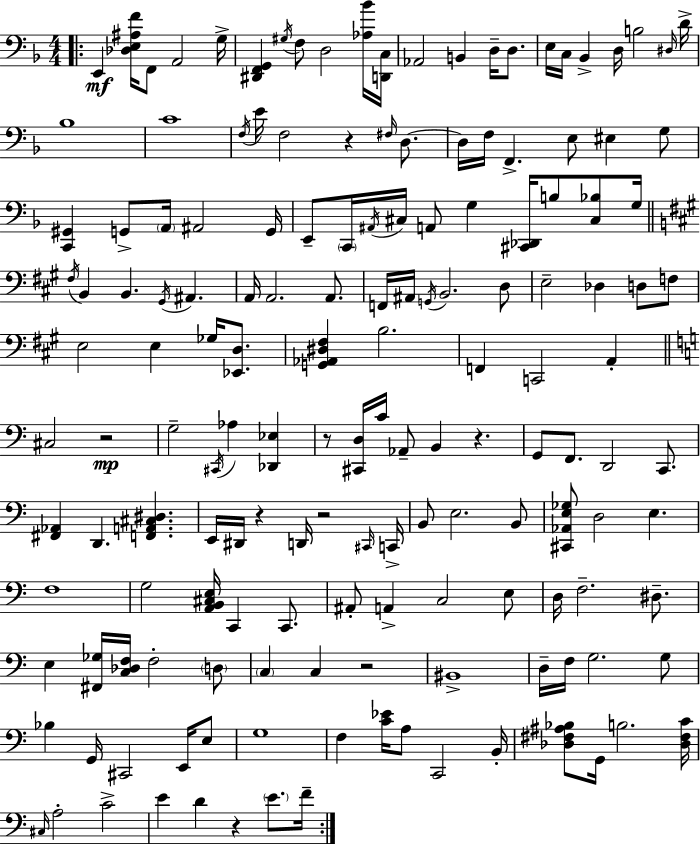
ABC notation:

X:1
T:
M:4/4
L:1/8
K:F clef=bass
|: !mf!E,,2 [_D,E,^A,F]/2 F,, =A,,4 !accent!G,/2 | [^D,,F,,G,,]2 {/^G,/2} F, =D,4 [_A,B]/2 [=D,,C,]/2 | _A,,4 =B,,2 !tenuto!D,/2 D,3/2 | E,/2 C,/2 !accent!B,,2 D,/2 =B,4 {^D,/2} !accent!=D/2 |
B,8 | C8 | {/F,/2} E/2 F,4 z2 {^F,/2} D,3/2- | D,/2 F,/2 !accent!F,,3 E, ^E,2 G, |
[C,,^G,,]2 !accent!=G,, A,,/2 ^A,,4 =G,,/2 | !tenuto!E,, C,,/2 {/^A,,/2} ^C,/2 =A,, G,2 [^C,,_D,,]/2 =B, [^C,_B,] G,/2 ||
K:A clef=bass
{/F,/2} B,,2 B,,3 {/G,,/2} ^A,,3 | A,,/2 A,,6 A,,3/2 | =F,,/2 ^A,,/2 {/=G,,/2} B,,6 D, | !tenuto!E,4 _D,2 =D, =F, |
E,4 E,2 _G,/2 [_E,,D,]3/2 | [=G,,_A,,^D,F,]2 B,6 | =F,,2 =C,,4 .A,,2 ||
K:C clef=bass
^C,4 !mp!z4 | !tenuto!G,4 {/^C,,/2} _A,2 [_D,,_E,]2 | z [^C,,D,]/2 =C/2 !tenuto!_A,, B,,2 z3 | G,, F,,3/2 D,,4 C,,3/2 |
[^F,,_A,,]2 D,,3 [=F,,=A,,^C,^D,]3 | E,,/2 ^D,,/2 z2 =D,,/2 z4 {^C,,/2} !accent!=C,,/2 | B,, E,6 B,, | [^C,,_A,,E,_G,] D,4 E,3 |
F,8 | G,4 [A,,B,,^C,E,]/2 =C,,2 =C,,3/2 | .^A,, !accent!=A,,2 C,4 E, | D,/2 !tenuto!F,6 !tenuto!^D,3/2 |
E,2 [^F,,_G,]/2 [C,_D,=F,]/2 .=F,4 =D, | C,2 C,2 z4 | !accent!^B,,8 | !tenuto!D,/2 F,/2 G,6 G, |
_B,2 G,,/2 ^C,,4 E,,/2 E, | G,8 | F,2 [C_E]/2 A, C,,4 .B,,/2 | [_D,^F,^A,_B,] G,,/2 =B,6 [_D,^F,C]/2 |
{^C,/2} .A,4 !accent!=C4 | E2 D2 z2 E3/2 !tenuto!F/2 :|